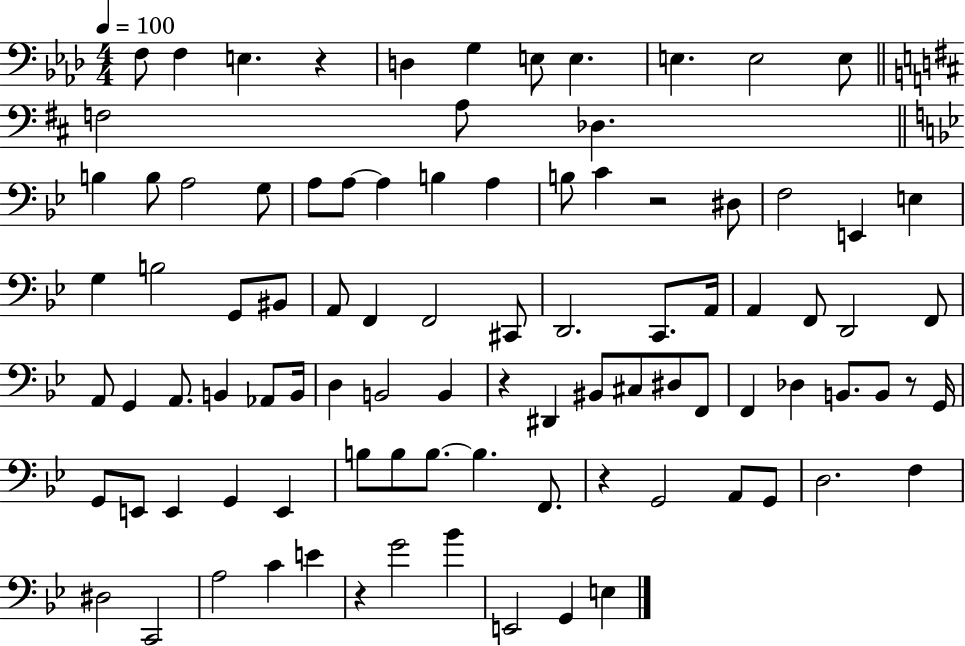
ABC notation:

X:1
T:
M:4/4
L:1/8
Q:1/4=100
K:Ab clef=bass
F, F,2 =E,3 z2 | =D,2 G,2 =E, =E,3 | =E,3 =E,4 =E, ||
K:D clef=bass
=F,4 A, _D,3 ||
K:Gm clef=bass
=B,2 =B, A,4 G, | A, A,- A,2 =B,2 A,2 | =B, C2 z4 ^D, | F,4 =E,,2 =E,2 |
G,2 =B,4 G,, ^B,, | A,, F,,2 F,,4 ^C,, | D,,6 C,,3/2 A,,/2 | A,,2 F,, D,,4 F,, |
A,, G,,2 A,,3/2 =B,,2 _A,, =B,,/2 | D,2 =B,,4 =B,,2 | z2 ^D,,2 ^B,, ^C, ^D, F,, | F,,2 _D,2 =B,,3/2 =B,, z G,,/2 |
G,, =E,, =E,,2 G,,2 =E,,2 | =B, =B, =B,3/2- =B,3 F,,3/2 | z2 G,,4 A,, G,, | D,6 F,2 |
^D,4 C,,4 | A,4 C2 =E2 | z2 G4 B2 | =E,,4 G,,2 =E,2 |]